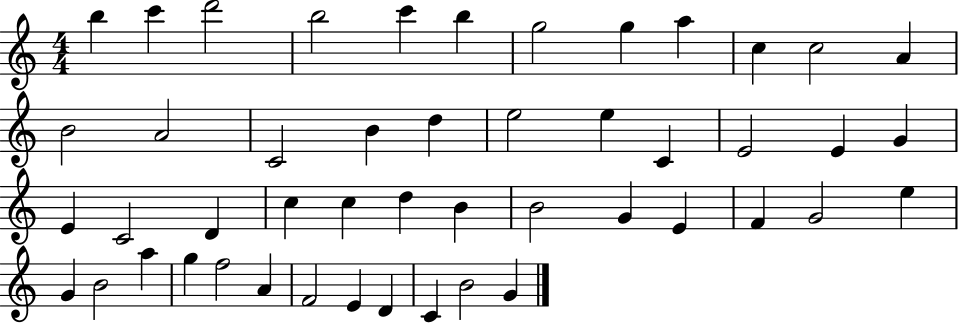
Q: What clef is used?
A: treble